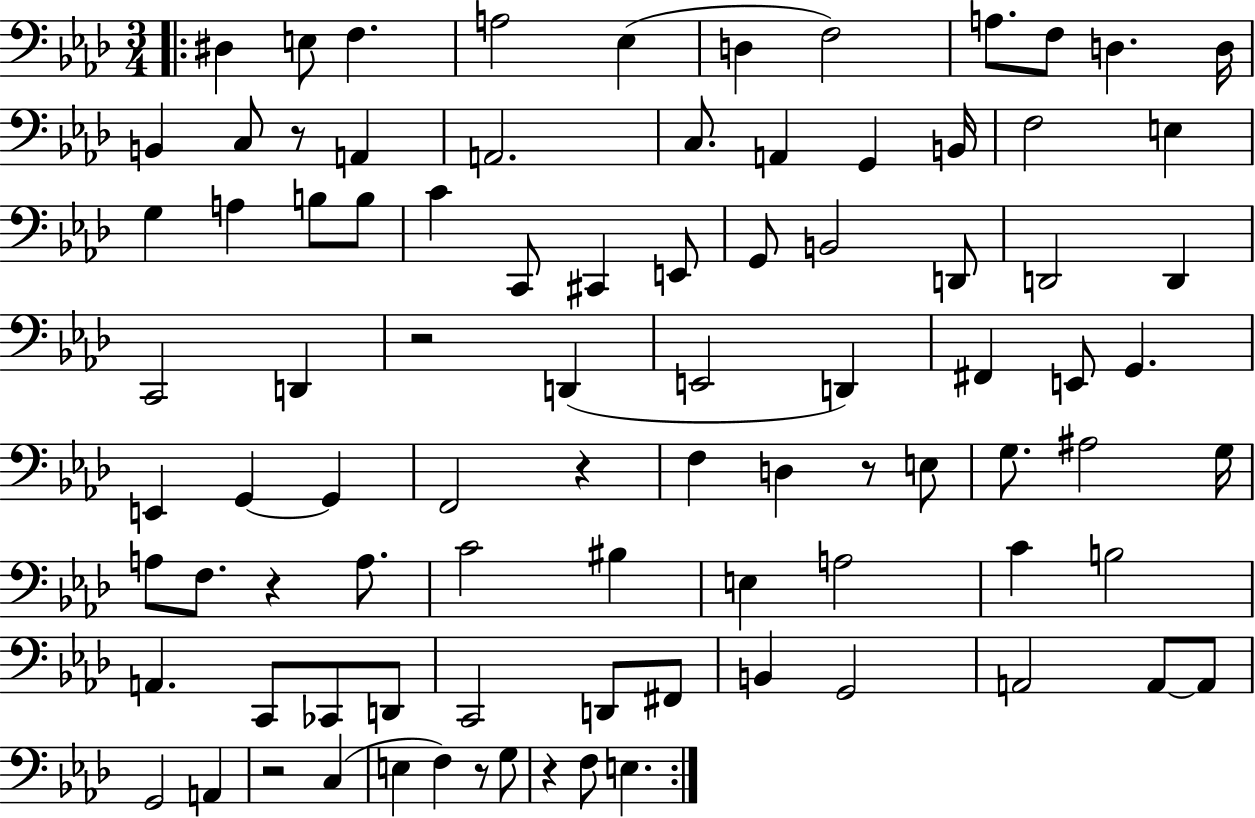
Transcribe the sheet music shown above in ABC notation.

X:1
T:
M:3/4
L:1/8
K:Ab clef=bass
|: ^D,2 =E, F,3 | =A,4 (E,2 | =D,2 F,4) | =A,3/2 F, =D,3 =D,/2 |
=B,,2 C, z =A,,2 | =A,,6 | C,3/2 =A,,2 G,,2 =B,,/2 | F,4 =E,2 |
G,2 =A,2 =B, =B, | C2 C,, ^C,,2 =E,, | G,, =B,,4 =D,, | =D,,4 =D,,2 |
C,,4 =D,,2 | z4 (=D,,2 | =E,,4 =D,,2) | ^F,,2 =E,, G,,3 |
=E,,2 G,,2- G,,2 | F,,4 z2 | F,2 =D,2 z =E, | G,3/2 ^A,4 G,/2 |
=A, F,3/2 z2 =A,3/2 | C4 ^B,2 | =E,2 =A,4 | C2 =B,4 |
=A,,3 C,, _C,, =D,, | C,,4 =D,, ^F,, | =B,,2 G,,4 | =A,,4 =A,,- =A,, |
G,,4 =A,,2 | z4 (C,2 | =E,2 F,2) z G, | z2 F, =E,3 :|